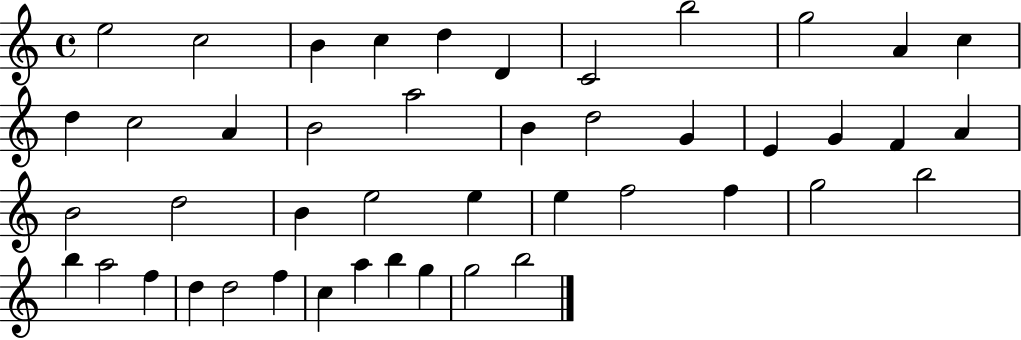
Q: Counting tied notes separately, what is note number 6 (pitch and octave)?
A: D4